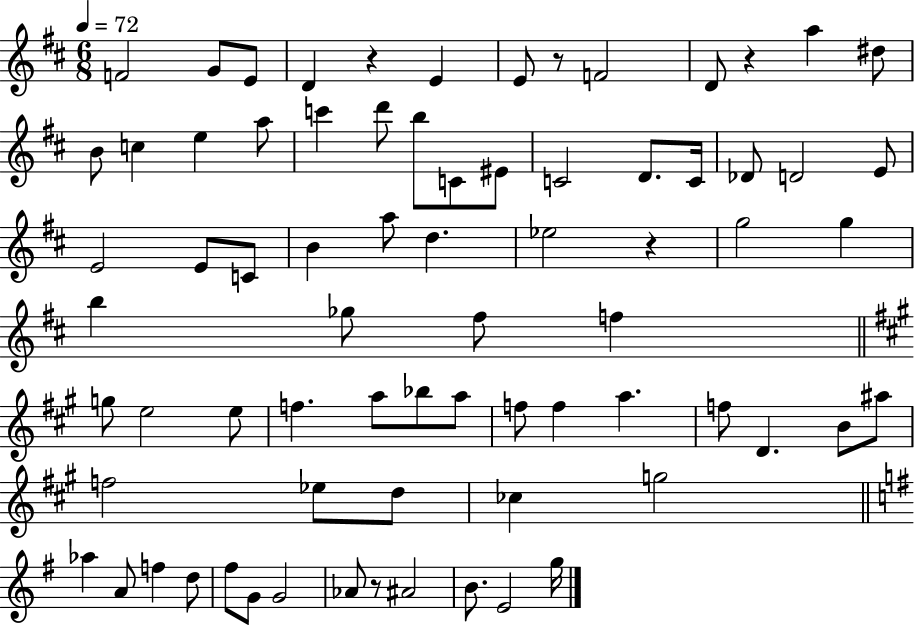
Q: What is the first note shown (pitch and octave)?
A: F4